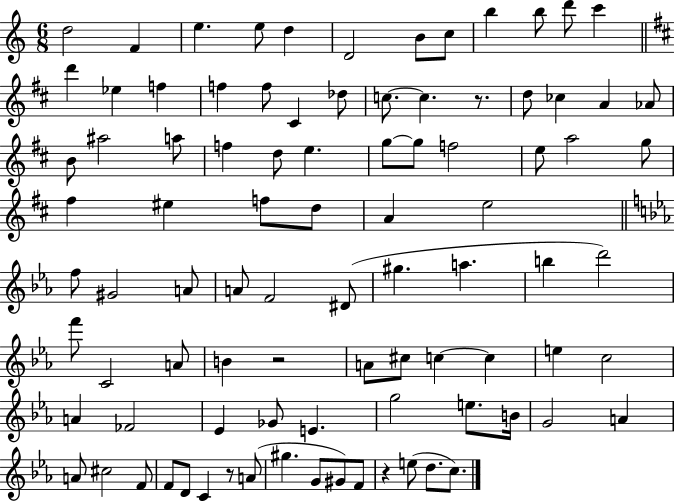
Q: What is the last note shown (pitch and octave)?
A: C5